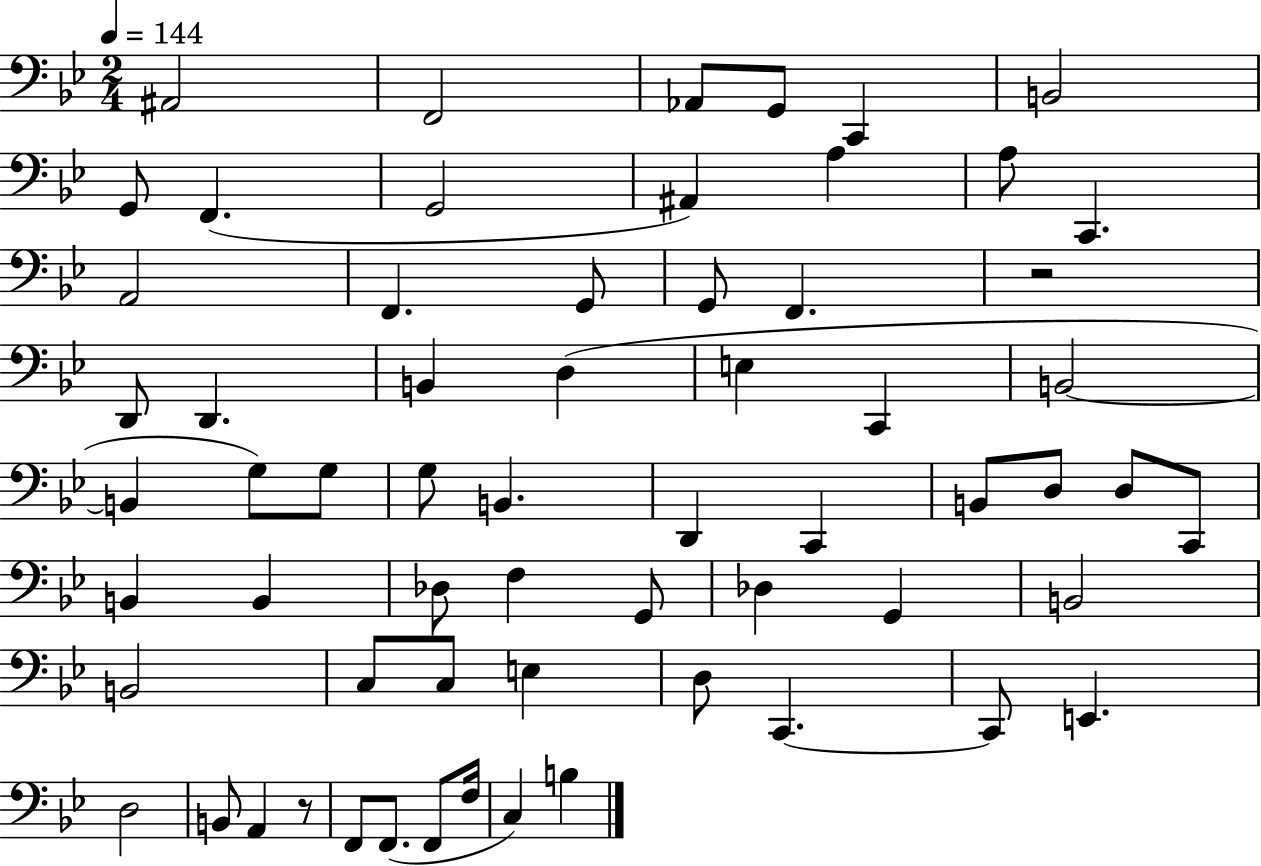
A#2/h F2/h Ab2/e G2/e C2/q B2/h G2/e F2/q. G2/h A#2/q A3/q A3/e C2/q. A2/h F2/q. G2/e G2/e F2/q. R/h D2/e D2/q. B2/q D3/q E3/q C2/q B2/h B2/q G3/e G3/e G3/e B2/q. D2/q C2/q B2/e D3/e D3/e C2/e B2/q B2/q Db3/e F3/q G2/e Db3/q G2/q B2/h B2/h C3/e C3/e E3/q D3/e C2/q. C2/e E2/q. D3/h B2/e A2/q R/e F2/e F2/e. F2/e F3/s C3/q B3/q